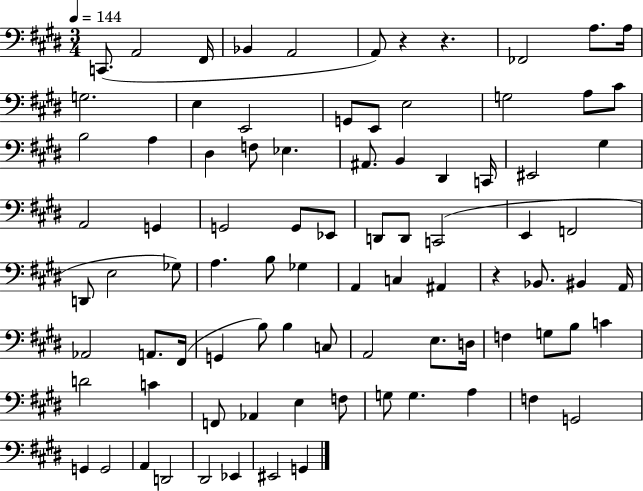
C2/e. A2/h F#2/s Bb2/q A2/h A2/e R/q R/q. Fb2/h A3/e. A3/s G3/h. E3/q E2/h G2/e E2/e E3/h G3/h A3/e C#4/e B3/h A3/q D#3/q F3/e Eb3/q. A#2/e. B2/q D#2/q C2/s E#2/h G#3/q A2/h G2/q G2/h G2/e Eb2/e D2/e D2/e C2/h E2/q F2/h D2/e E3/h Gb3/e A3/q. B3/e Gb3/q A2/q C3/q A#2/q R/q Bb2/e. B#2/q A2/s Ab2/h A2/e. F#2/s G2/q B3/e B3/q C3/e A2/h E3/e. D3/s F3/q G3/e B3/e C4/q D4/h C4/q F2/e Ab2/q E3/q F3/e G3/e G3/q. A3/q F3/q G2/h G2/q G2/h A2/q D2/h D#2/h Eb2/q E#2/h G2/q